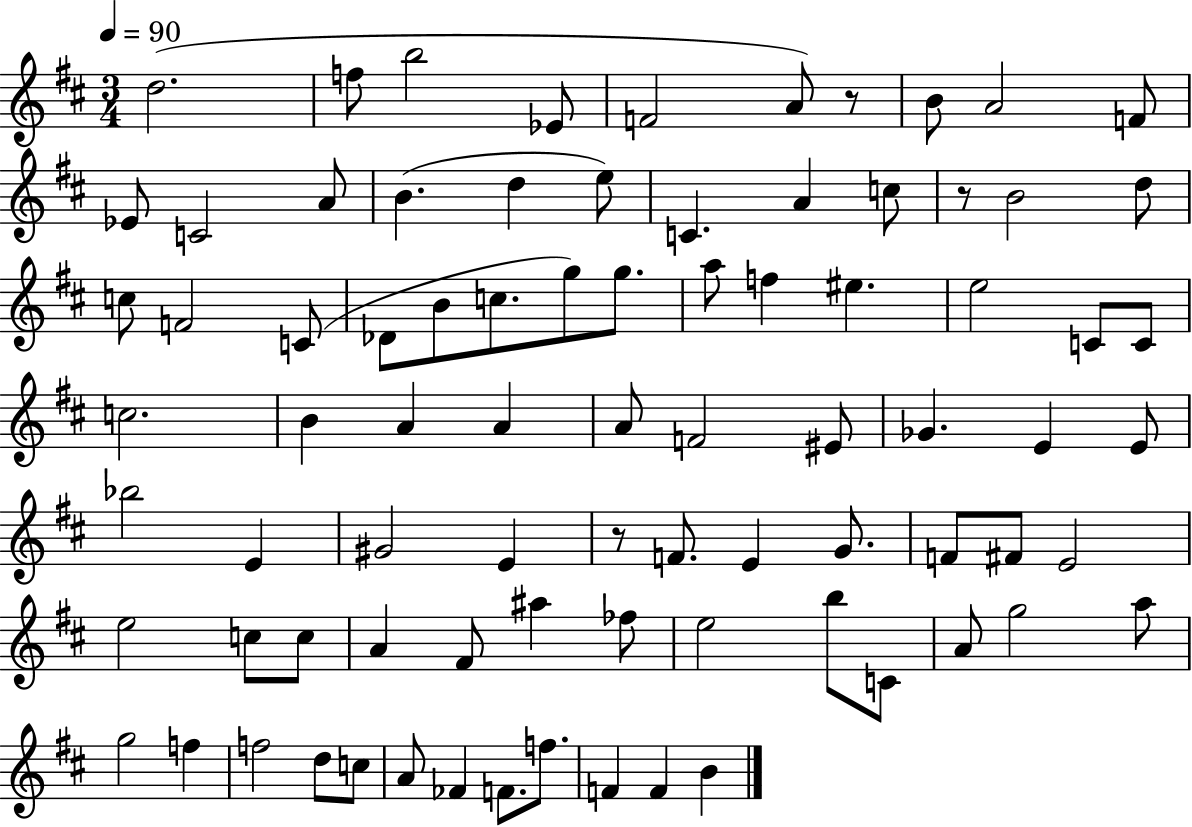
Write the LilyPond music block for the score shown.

{
  \clef treble
  \numericTimeSignature
  \time 3/4
  \key d \major
  \tempo 4 = 90
  d''2.( | f''8 b''2 ees'8 | f'2 a'8) r8 | b'8 a'2 f'8 | \break ees'8 c'2 a'8 | b'4.( d''4 e''8) | c'4. a'4 c''8 | r8 b'2 d''8 | \break c''8 f'2 c'8( | des'8 b'8 c''8. g''8) g''8. | a''8 f''4 eis''4. | e''2 c'8 c'8 | \break c''2. | b'4 a'4 a'4 | a'8 f'2 eis'8 | ges'4. e'4 e'8 | \break bes''2 e'4 | gis'2 e'4 | r8 f'8. e'4 g'8. | f'8 fis'8 e'2 | \break e''2 c''8 c''8 | a'4 fis'8 ais''4 fes''8 | e''2 b''8 c'8 | a'8 g''2 a''8 | \break g''2 f''4 | f''2 d''8 c''8 | a'8 fes'4 f'8. f''8. | f'4 f'4 b'4 | \break \bar "|."
}